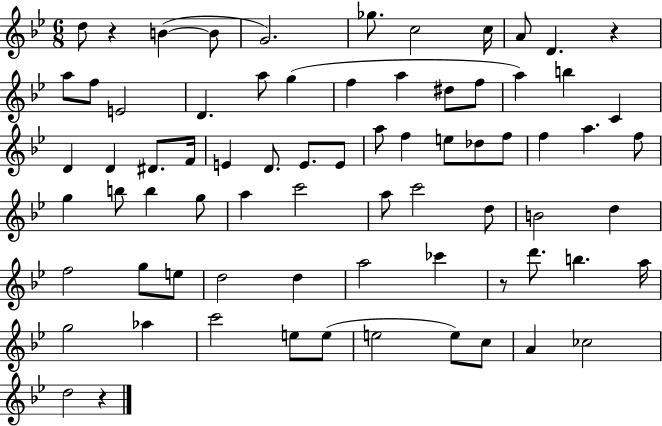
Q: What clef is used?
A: treble